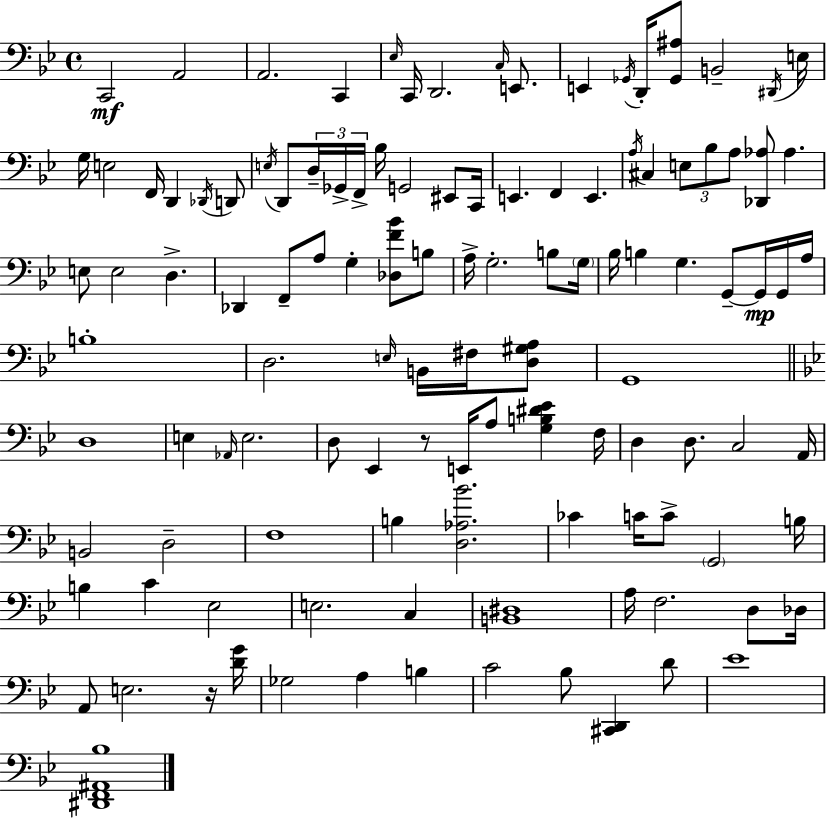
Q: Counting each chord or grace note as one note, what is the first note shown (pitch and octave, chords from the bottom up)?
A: C2